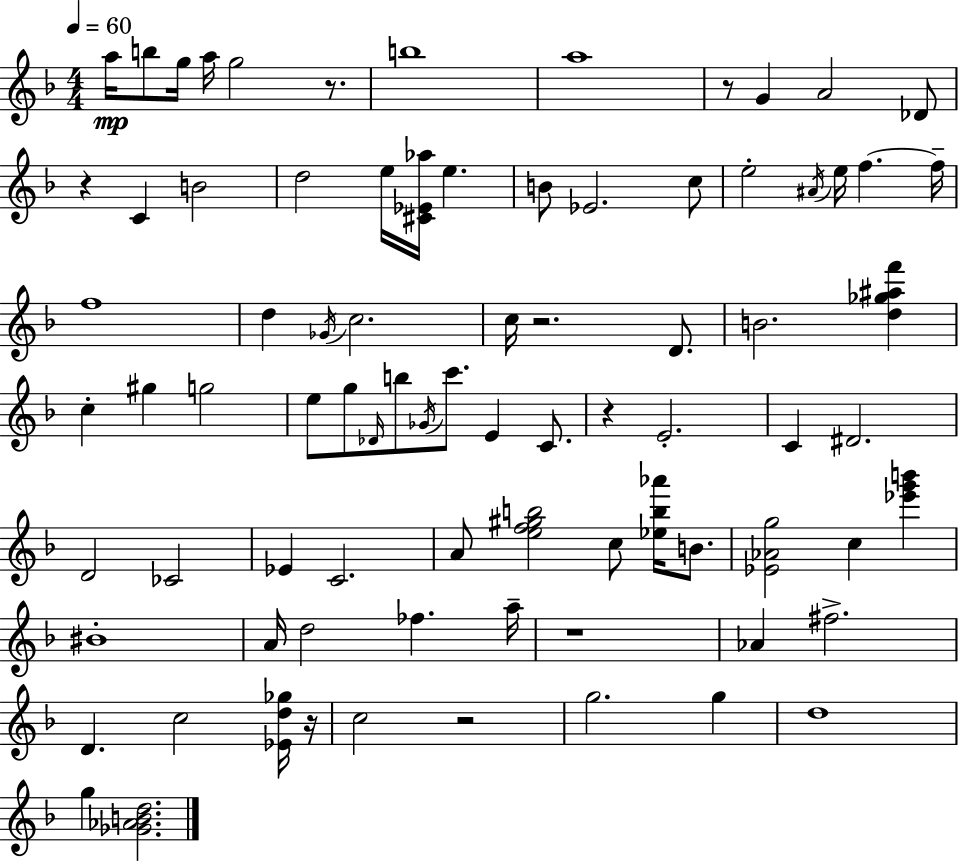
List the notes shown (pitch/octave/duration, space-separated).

A5/s B5/e G5/s A5/s G5/h R/e. B5/w A5/w R/e G4/q A4/h Db4/e R/q C4/q B4/h D5/h E5/s [C#4,Eb4,Ab5]/s E5/q. B4/e Eb4/h. C5/e E5/h {A#4/s} E5/s F5/q. F5/s F5/w D5/q {Gb4/s} C5/h. C5/s R/h. D4/e. B4/h. [D5,Gb5,A#5,F6]/q C5/q G#5/q G5/h E5/e G5/e {Db4/s} B5/e {Gb4/s} C6/e. E4/q C4/e. R/q E4/h. C4/q D#4/h. D4/h Cb4/h Eb4/q C4/h. A4/e [E5,F5,G#5,B5]/h C5/e [Eb5,B5,Ab6]/s B4/e. [Eb4,Ab4,G5]/h C5/q [Eb6,G6,B6]/q B#4/w A4/s D5/h Fb5/q. A5/s R/w Ab4/q F#5/h. D4/q. C5/h [Eb4,D5,Gb5]/s R/s C5/h R/h G5/h. G5/q D5/w G5/q [Gb4,Ab4,B4,D5]/h.